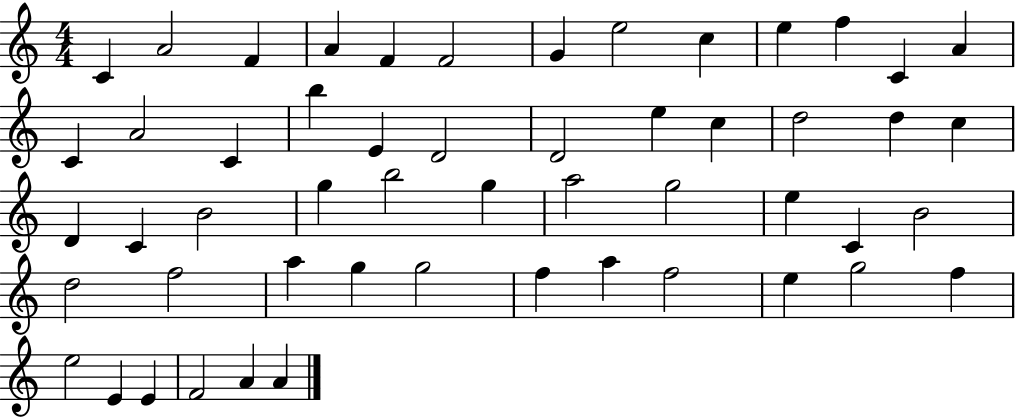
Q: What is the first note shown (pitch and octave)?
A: C4